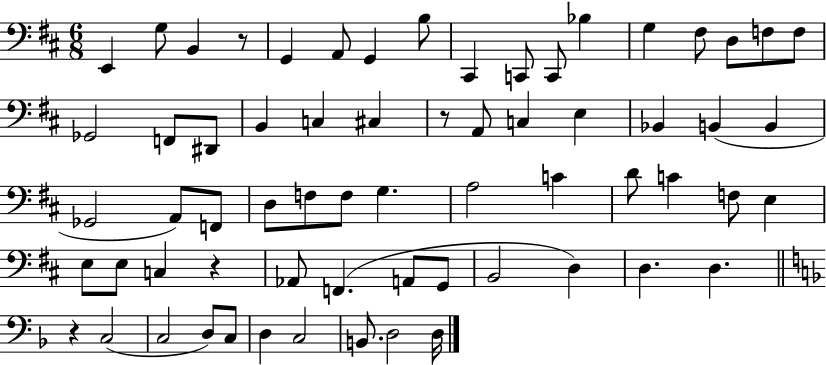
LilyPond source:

{
  \clef bass
  \numericTimeSignature
  \time 6/8
  \key d \major
  e,4 g8 b,4 r8 | g,4 a,8 g,4 b8 | cis,4 c,8 c,8 bes4 | g4 fis8 d8 f8 f8 | \break ges,2 f,8 dis,8 | b,4 c4 cis4 | r8 a,8 c4 e4 | bes,4 b,4( b,4 | \break ges,2 a,8) f,8 | d8 f8 f8 g4. | a2 c'4 | d'8 c'4 f8 e4 | \break e8 e8 c4 r4 | aes,8 f,4.( a,8 g,8 | b,2 d4) | d4. d4. | \break \bar "||" \break \key f \major r4 c2( | c2 d8) c8 | d4 c2 | b,8. d2 d16 | \break \bar "|."
}